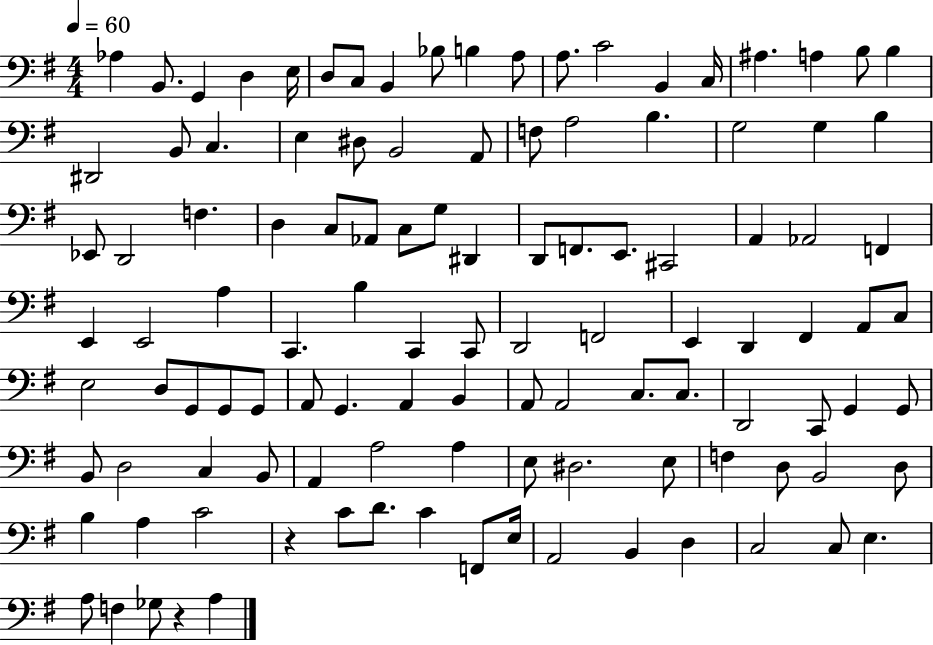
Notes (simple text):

Ab3/q B2/e. G2/q D3/q E3/s D3/e C3/e B2/q Bb3/e B3/q A3/e A3/e. C4/h B2/q C3/s A#3/q. A3/q B3/e B3/q D#2/h B2/e C3/q. E3/q D#3/e B2/h A2/e F3/e A3/h B3/q. G3/h G3/q B3/q Eb2/e D2/h F3/q. D3/q C3/e Ab2/e C3/e G3/e D#2/q D2/e F2/e. E2/e. C#2/h A2/q Ab2/h F2/q E2/q E2/h A3/q C2/q. B3/q C2/q C2/e D2/h F2/h E2/q D2/q F#2/q A2/e C3/e E3/h D3/e G2/e G2/e G2/e A2/e G2/q. A2/q B2/q A2/e A2/h C3/e. C3/e. D2/h C2/e G2/q G2/e B2/e D3/h C3/q B2/e A2/q A3/h A3/q E3/e D#3/h. E3/e F3/q D3/e B2/h D3/e B3/q A3/q C4/h R/q C4/e D4/e. C4/q F2/e E3/s A2/h B2/q D3/q C3/h C3/e E3/q. A3/e F3/q Gb3/e R/q A3/q